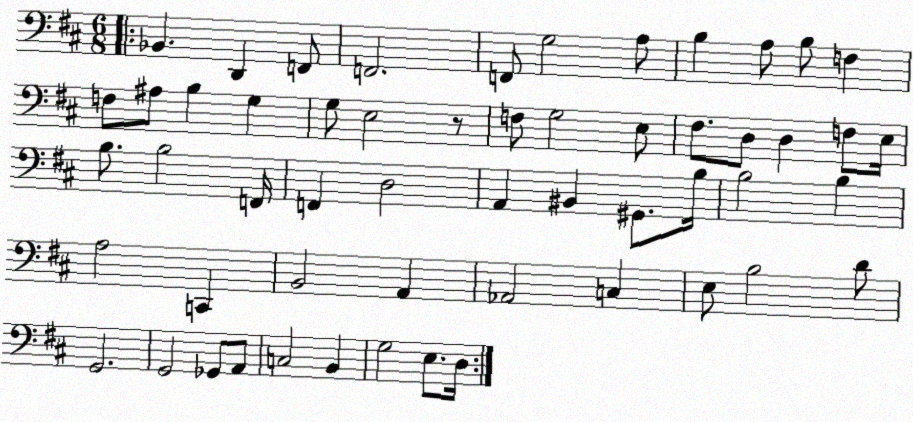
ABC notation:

X:1
T:
M:6/8
L:1/8
K:D clef=bass
|: _B,,3 D,,2 =F,, | =F,,6 | =F,, G,4 A, | B,2 A, B, =F,2 |
=F, ^A, B,2 G,2 | G, E,4 z | =F, G,4 E, | F,3/2 D, D,2 =F, E,/2 |
B,3/2 B,4 =F,,/2 | =F,,2 D,4 | A,,2 ^B,,2 ^G,,3/2 =B,/2 | B,4 B,2 |
A,4 =C,,2 | B,,4 A,,2 | _A,,4 =C,2 | E, B,4 D |
G,,6 | G,,4 _G,, A,, | =C,4 B,,2 | G,4 E,3/2 D,/2 :|